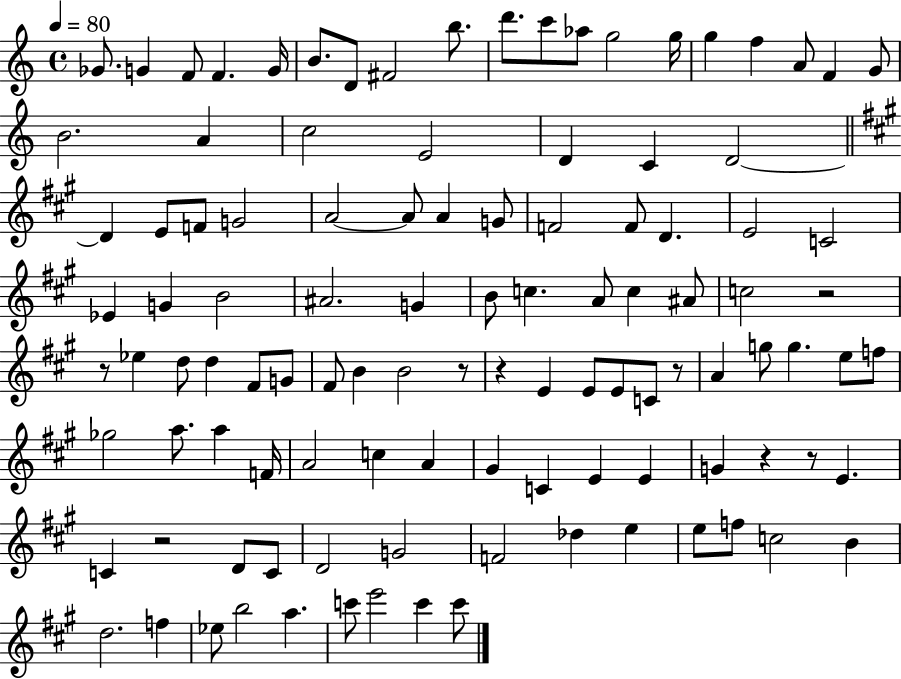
X:1
T:
M:C
L:1/8
Q:1/4=80
K:C
_G3/2 =G2 F F3 =G/2 | B3/2 D ^F4 b3/2 | d'3/2 c' _a g4 g/2 | g2 f2 A F2 G |
B6 A2 | c4 E4 | D2 C2 D4- ||
K:A
D2 E =F =G4 | A4- A A2 =G | =F4 =F D3 | E4 =C4 |
_E2 =G2 B4 | ^A6 =G2 | B =c3 A =c2 ^A | =c4 z4 |
z _e2 d d2 F =G | F B2 B4 z | z2 E2 E E =C z | A2 =g =g3 e =f |
_g4 a3/2 a2 =F/2 | A4 =c2 A2 | G2 =C2 E2 E2 | =G2 z2 z E3 |
=C2 z4 D =C | D4 =G4 | =F4 _d2 e2 | e =f =c4 B2 |
d6 =f2 | _e b4 a3 | =c' e'4 =c'2 =c' |]